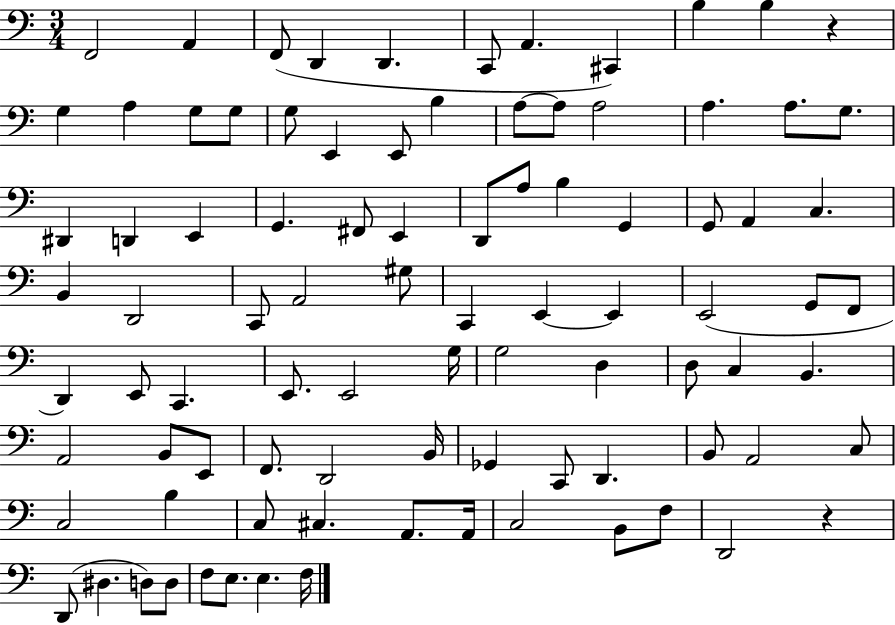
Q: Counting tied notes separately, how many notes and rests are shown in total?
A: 91